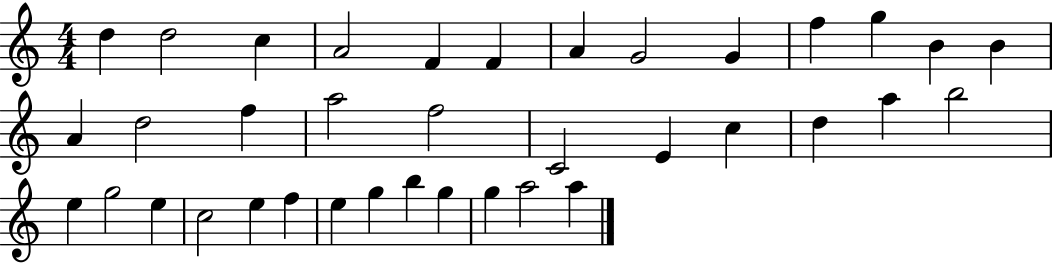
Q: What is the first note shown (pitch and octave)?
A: D5